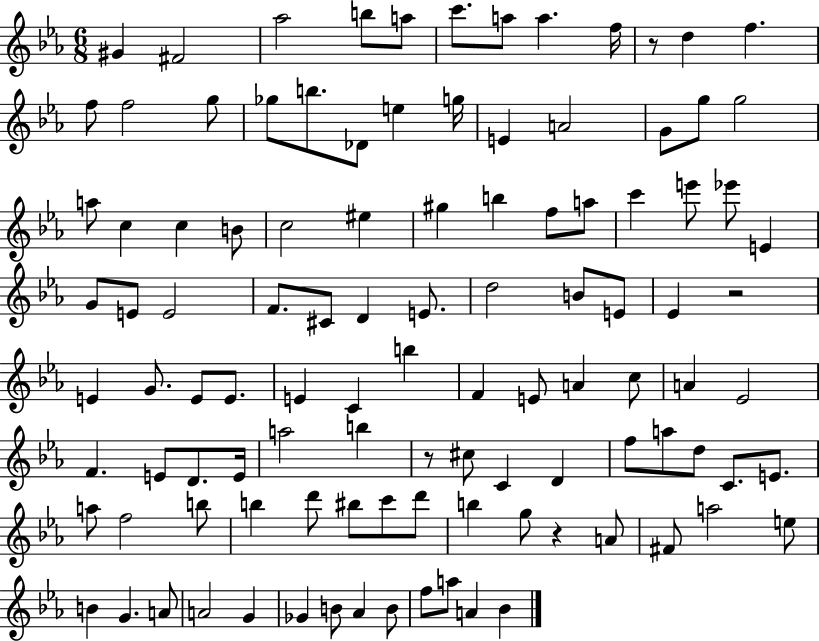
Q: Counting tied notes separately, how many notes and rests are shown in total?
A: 107